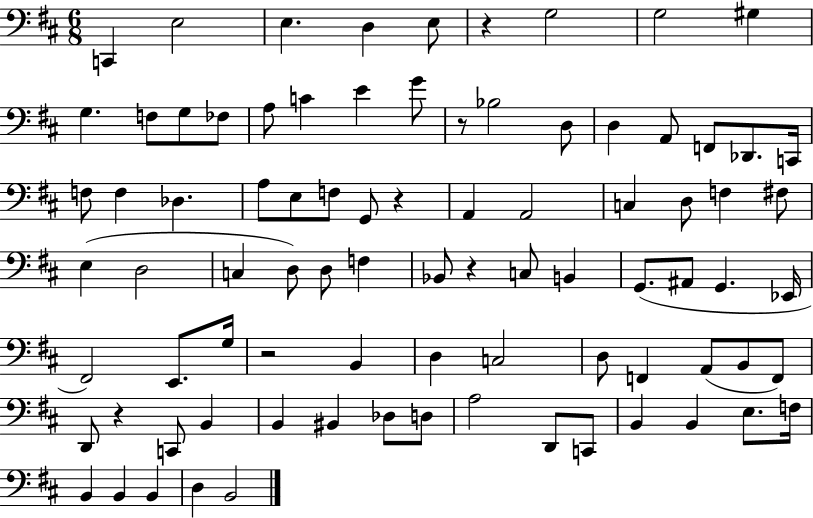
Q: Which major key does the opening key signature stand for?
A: D major